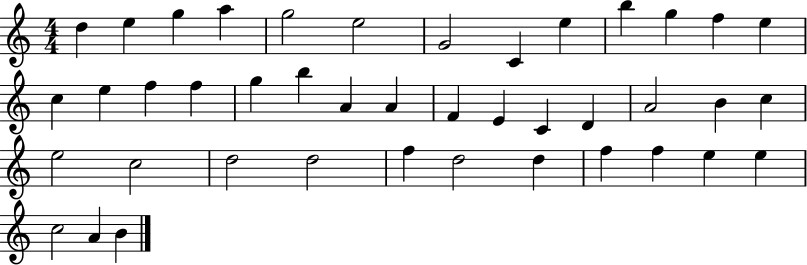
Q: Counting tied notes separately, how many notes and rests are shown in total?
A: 42